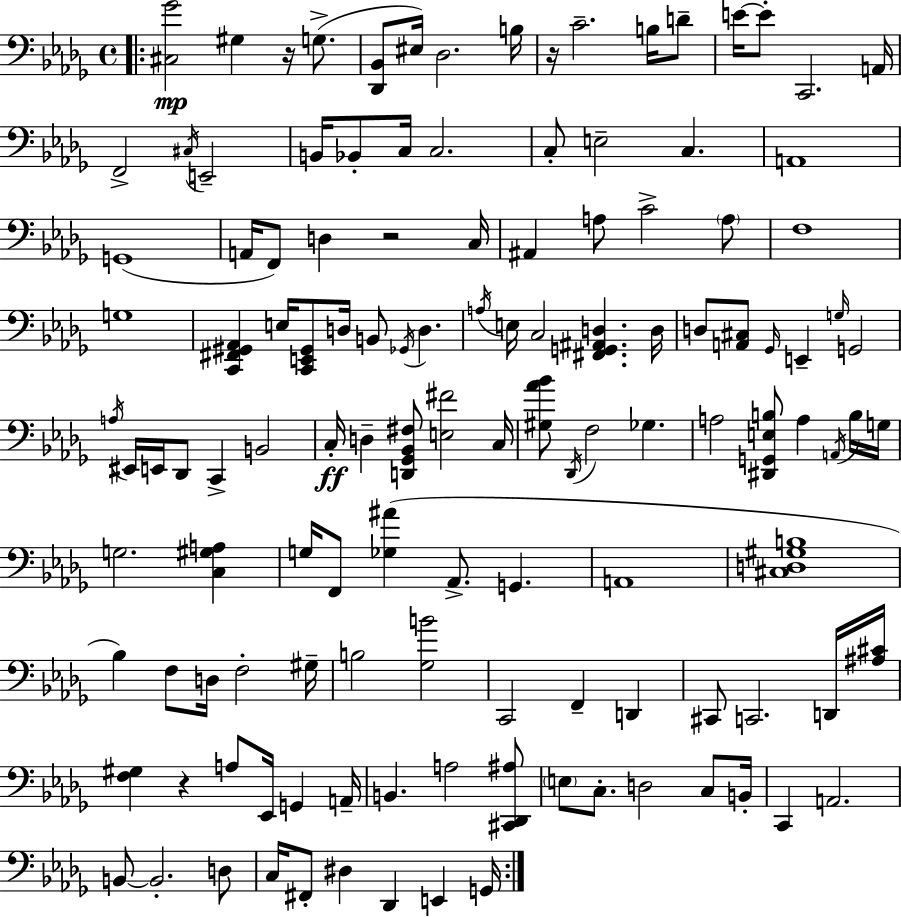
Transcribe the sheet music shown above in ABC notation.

X:1
T:
M:C
L:1/8
K:Bbm clef=bass
|: !mp![^C,G]4 ^G,2 z/2 (!accent!=G,3/2 | [D,,B,,] ^E,/2) D,6 =B,/2 | z/2 !tenuto!C6 =B,/2 !tenuto!=D | =E/2- .=E C,,6 =A,,/2 |
!accent!F,,4 {/^C,/2} !tenuto!=E,,4 | =B,,/2 ._B,, C,/2 C,6 | .C, !tenuto!=E,4 C,3 | =A,,8 |
(=G,,8 | =A,,/2 F,,) =D,2 z4 C,/2 | ^A,,2 =A, !accent!C4 =A, | F,8 |
=G,8 | [C,,^F,,^G,,A,,]2 =E,/2 [C,,=E,,^G,,] =D,/2 =B,, {/_G,,/2} =D,3 | {/=A,/2} =E,/2 C,4 [^F,,=G,,^A,,=D,]3 =D,/2 | =D, [=A,,^C,] {G,,/2} !tenuto!=E,,2 {=G,/2} =G,,4 |
{/=A,/2} ^E,,/2 =E,,/2 D,, !accent!C,,2 =B,,4 | !ff!.C,/2 !tenuto!=D,2 [=D,,G,,B,,^F,] [=E,^F]4 C,/2 | [^G,AB] {/D,,/2} F,4 _G,3 | =A,4 [^D,,=G,,=E,=B,] =A,2 {/=A,,/2} =B,/2 =G,/2 |
=G,6 [C,^G,=A,]2 | =G,/2 F,, ([_G,^A]2 !accent!_A,,3/2 =G,,3 | =A,,8 | [^C,=D,^G,=B,]8 |
B,2) F, =D,/2 .F,4 !tenuto!^G,/2 | =B,4 [G,=B]4 | C,,4 !tenuto!F,,2 =D,,2 | ^C,, =C,,6 =D,,/2 [^A,^C]/2 |
[F,^G,]2 z2 =A, E,,/2 =G,,2 !tenuto!=A,,/2 | =B,,3 =A,4 [^C,,D,,^A,] | =E, .C,3/2 =D,4 C, .=B,,/2 | C,,2 =A,,6 |
=B,,- .=B,,6 =D, | C,/2 .^F,, ^D,2 _D,,2 =E,,2 =G,,/2 :|